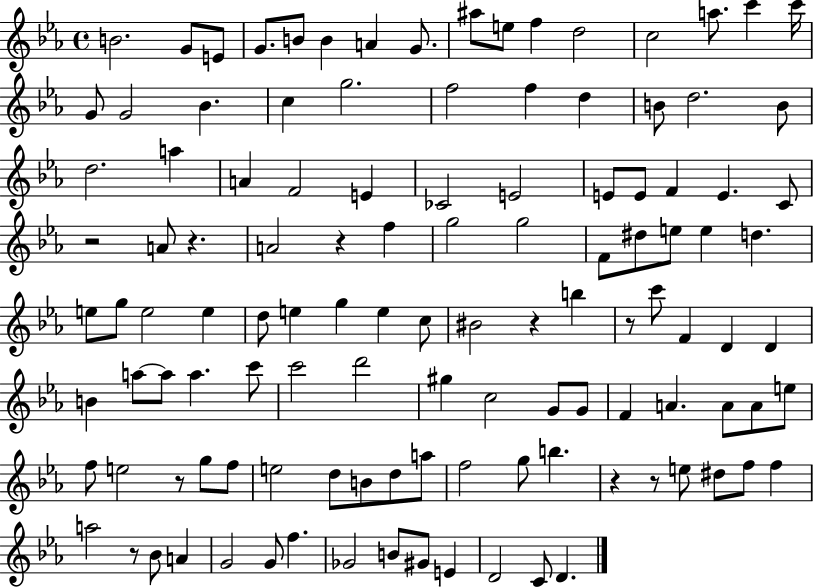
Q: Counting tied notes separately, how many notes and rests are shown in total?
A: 118